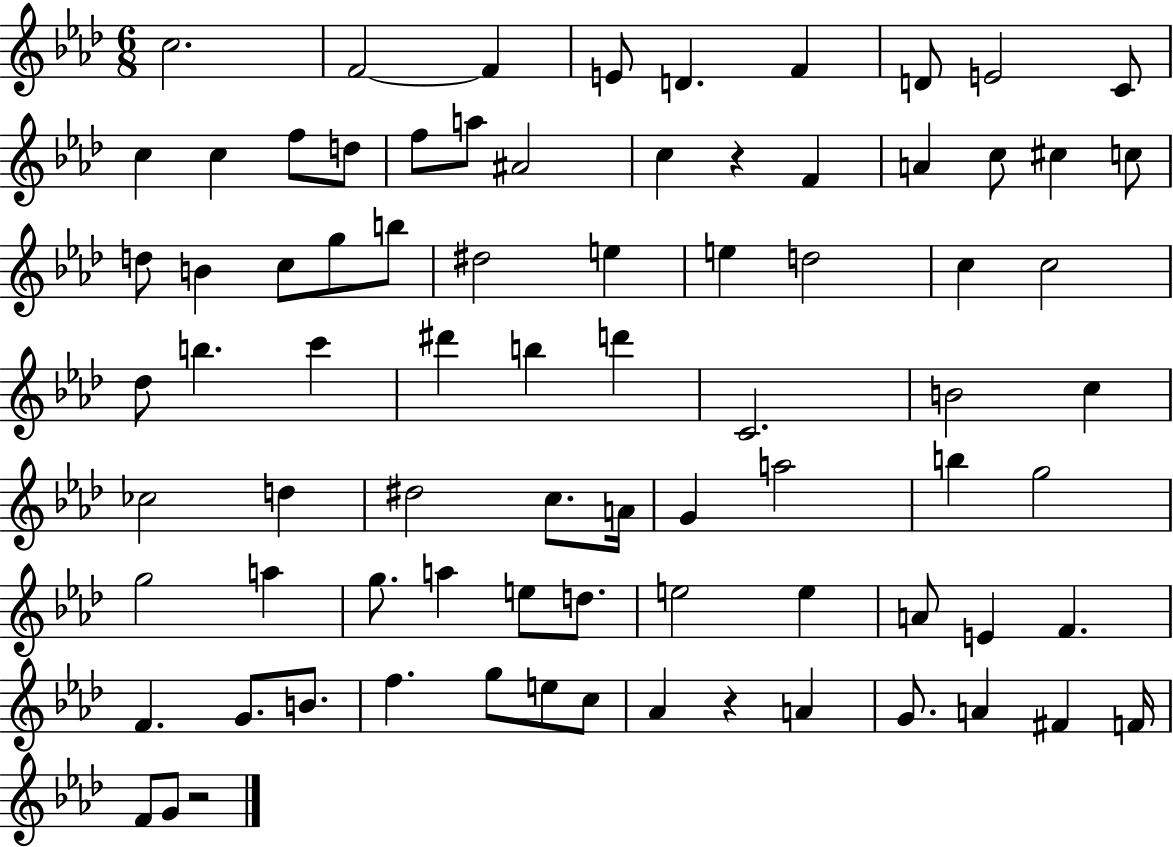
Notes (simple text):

C5/h. F4/h F4/q E4/e D4/q. F4/q D4/e E4/h C4/e C5/q C5/q F5/e D5/e F5/e A5/e A#4/h C5/q R/q F4/q A4/q C5/e C#5/q C5/e D5/e B4/q C5/e G5/e B5/e D#5/h E5/q E5/q D5/h C5/q C5/h Db5/e B5/q. C6/q D#6/q B5/q D6/q C4/h. B4/h C5/q Cb5/h D5/q D#5/h C5/e. A4/s G4/q A5/h B5/q G5/h G5/h A5/q G5/e. A5/q E5/e D5/e. E5/h E5/q A4/e E4/q F4/q. F4/q. G4/e. B4/e. F5/q. G5/e E5/e C5/e Ab4/q R/q A4/q G4/e. A4/q F#4/q F4/s F4/e G4/e R/h